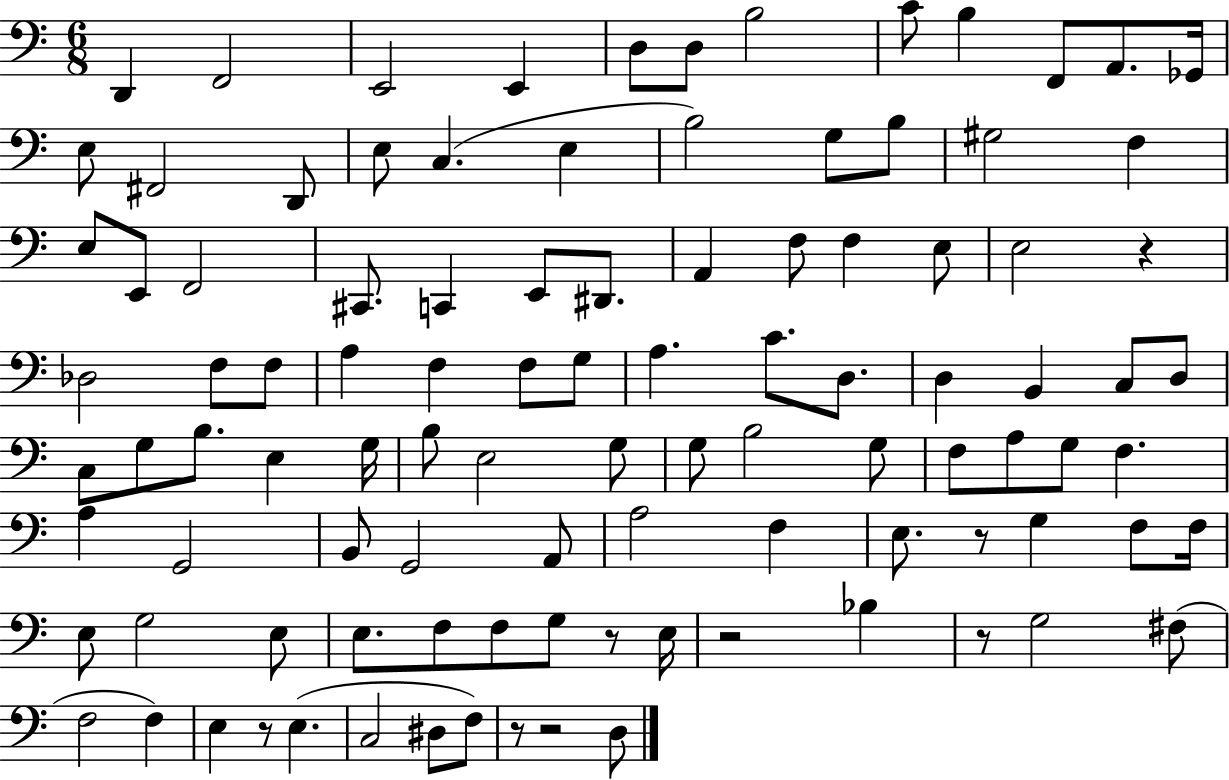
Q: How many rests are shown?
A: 8